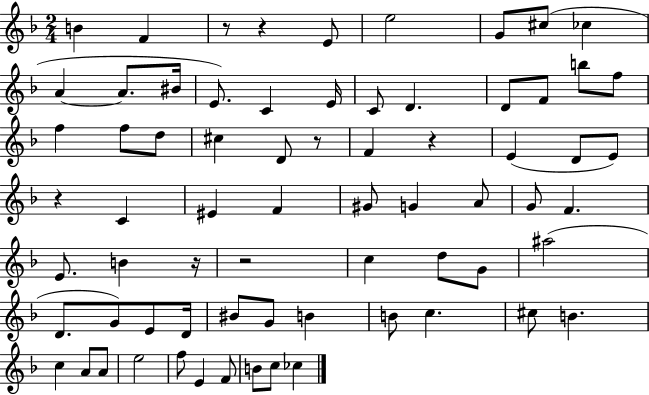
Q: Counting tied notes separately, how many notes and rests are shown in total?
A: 70